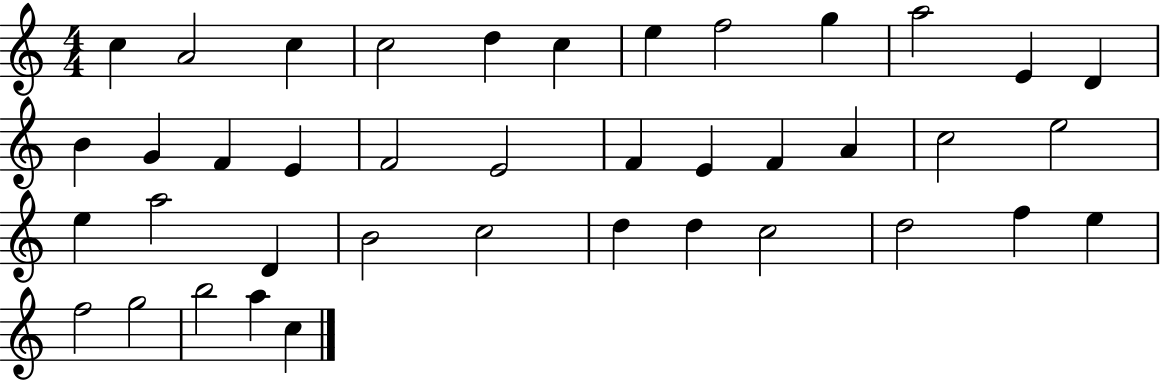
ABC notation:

X:1
T:
M:4/4
L:1/8
K:C
c2 A4 c2 | c4 d2 c2 | e2 f4 g2 | a4 E2 D2 |
B2 G2 F2 E2 | F4 E4 | F2 E2 F2 A2 | c4 e4 |
e2 a4 D2 | B4 c4 | d2 d2 c4 | d4 f2 e2 |
f4 g4 | b4 a2 c2 |]